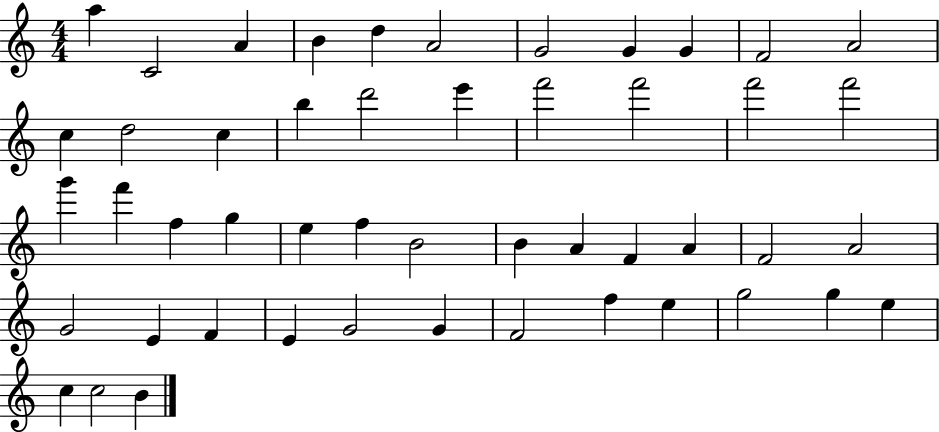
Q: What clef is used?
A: treble